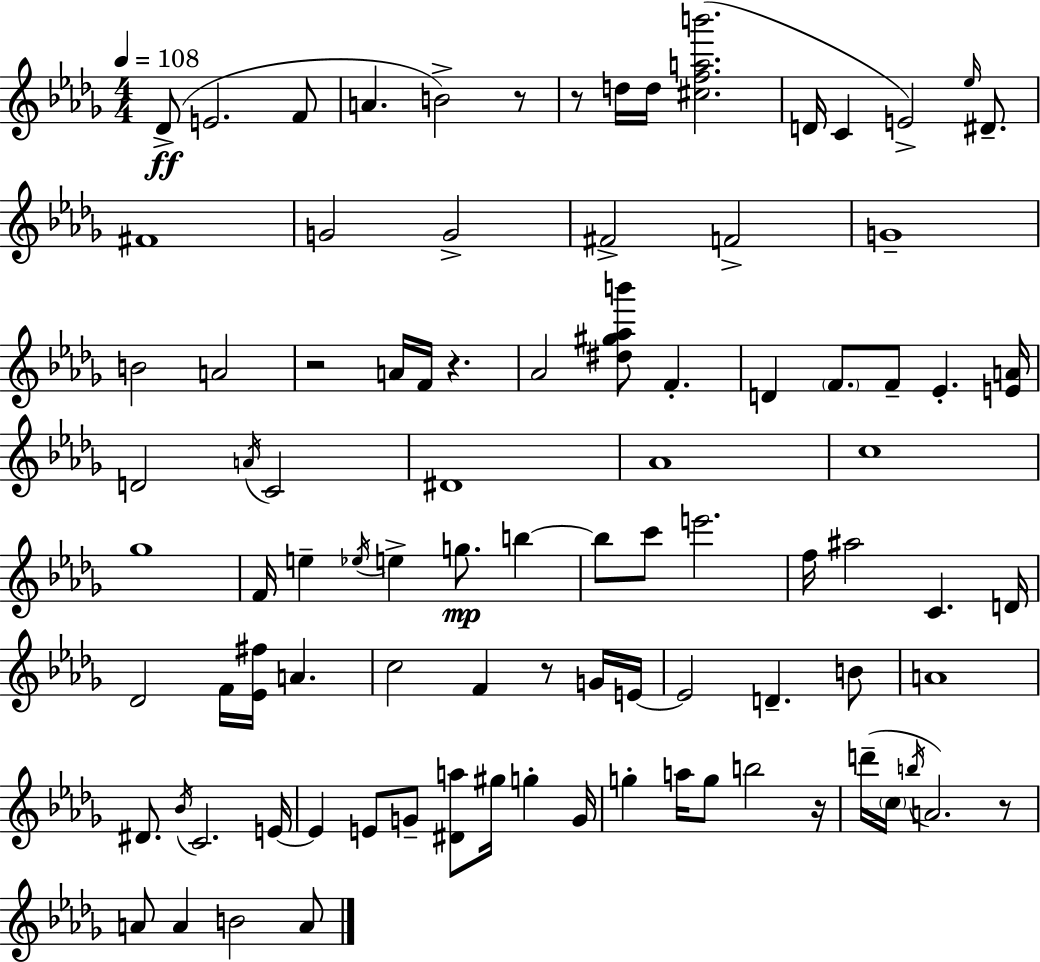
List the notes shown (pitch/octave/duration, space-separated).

Db4/e E4/h. F4/e A4/q. B4/h R/e R/e D5/s D5/s [C#5,F5,A5,B6]/h. D4/s C4/q E4/h {Eb5/s} D#4/e. F#4/w G4/h G4/h F#4/h F4/h G4/w B4/h A4/h R/h A4/s F4/s R/q. Ab4/h [D#5,G#5,Ab5,B6]/e F4/q. D4/q F4/e. F4/e Eb4/q. [E4,A4]/s D4/h {A4/s} C4/h D#4/w Ab4/w C5/w Gb5/w F4/s E5/q {Eb5/s} E5/q G5/e. B5/q B5/e C6/e E6/h. F5/s A#5/h C4/q. D4/s Db4/h F4/s [Eb4,F#5]/s A4/q. C5/h F4/q R/e G4/s E4/s E4/h D4/q. B4/e A4/w D#4/e. {Bb4/s} C4/h. E4/s E4/q E4/e G4/e [D#4,A5]/e G#5/s G5/q G4/s G5/q A5/s G5/e B5/h R/s D6/s C5/s {B5/s} A4/h. R/e A4/e A4/q B4/h A4/e